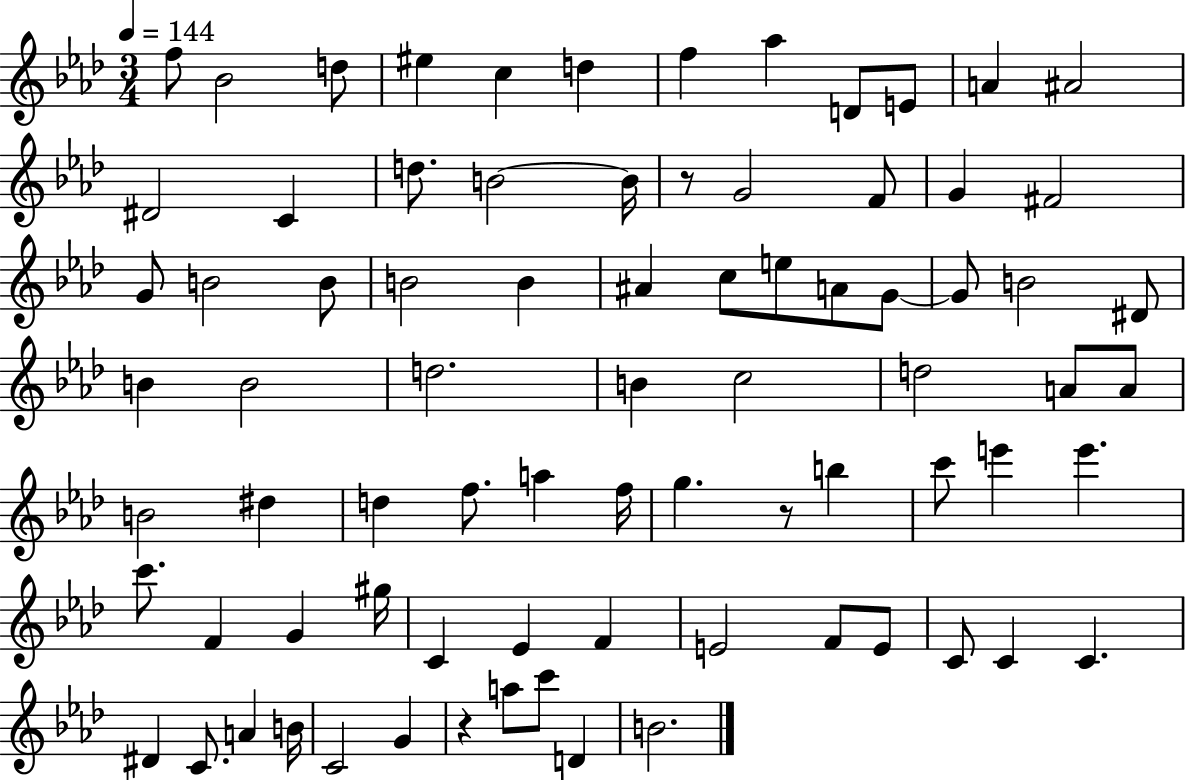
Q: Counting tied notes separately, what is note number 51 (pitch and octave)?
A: C6